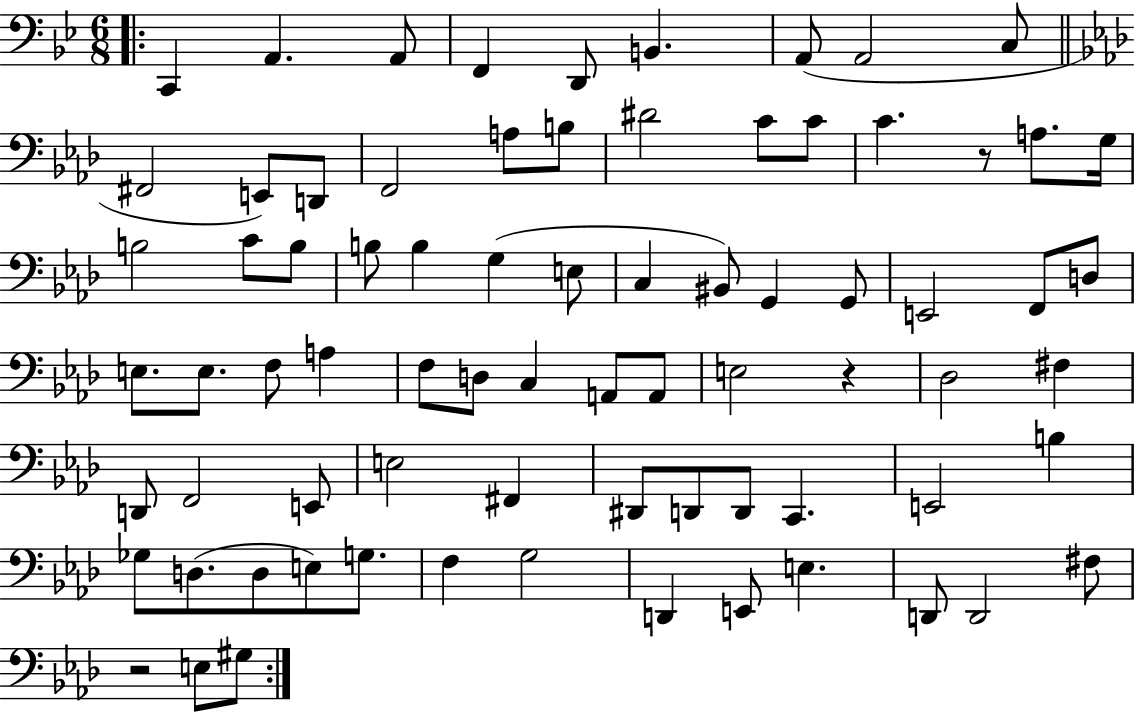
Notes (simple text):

C2/q A2/q. A2/e F2/q D2/e B2/q. A2/e A2/h C3/e F#2/h E2/e D2/e F2/h A3/e B3/e D#4/h C4/e C4/e C4/q. R/e A3/e. G3/s B3/h C4/e B3/e B3/e B3/q G3/q E3/e C3/q B#2/e G2/q G2/e E2/h F2/e D3/e E3/e. E3/e. F3/e A3/q F3/e D3/e C3/q A2/e A2/e E3/h R/q Db3/h F#3/q D2/e F2/h E2/e E3/h F#2/q D#2/e D2/e D2/e C2/q. E2/h B3/q Gb3/e D3/e. D3/e E3/e G3/e. F3/q G3/h D2/q E2/e E3/q. D2/e D2/h F#3/e R/h E3/e G#3/e